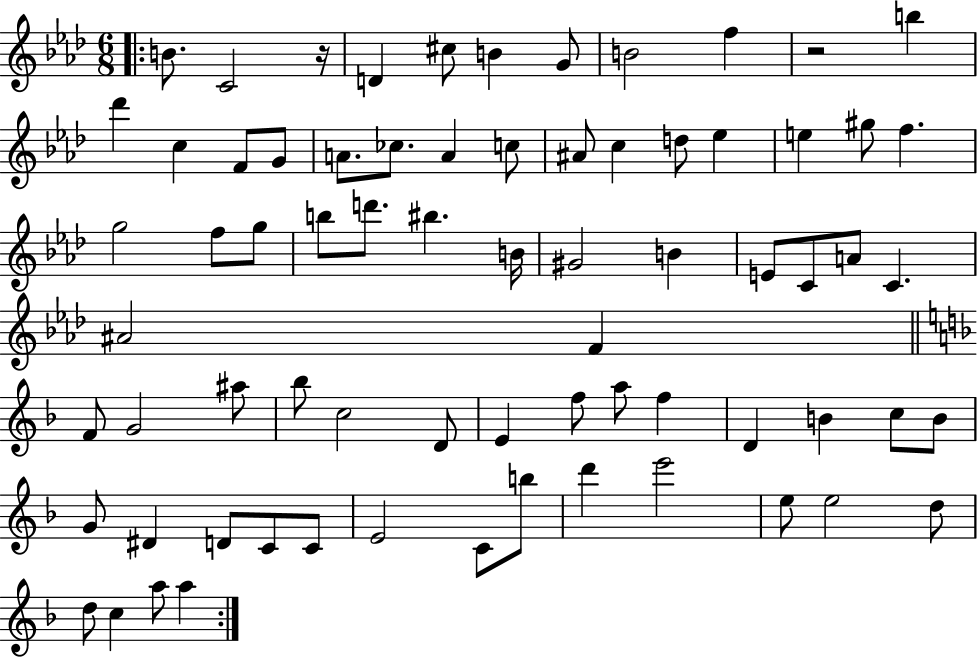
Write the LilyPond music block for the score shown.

{
  \clef treble
  \numericTimeSignature
  \time 6/8
  \key aes \major
  \repeat volta 2 { \bar ".|:" b'8. c'2 r16 | d'4 cis''8 b'4 g'8 | b'2 f''4 | r2 b''4 | \break des'''4 c''4 f'8 g'8 | a'8. ces''8. a'4 c''8 | ais'8 c''4 d''8 ees''4 | e''4 gis''8 f''4. | \break g''2 f''8 g''8 | b''8 d'''8. bis''4. b'16 | gis'2 b'4 | e'8 c'8 a'8 c'4. | \break ais'2 f'4 | \bar "||" \break \key f \major f'8 g'2 ais''8 | bes''8 c''2 d'8 | e'4 f''8 a''8 f''4 | d'4 b'4 c''8 b'8 | \break g'8 dis'4 d'8 c'8 c'8 | e'2 c'8 b''8 | d'''4 e'''2 | e''8 e''2 d''8 | \break d''8 c''4 a''8 a''4 | }
}